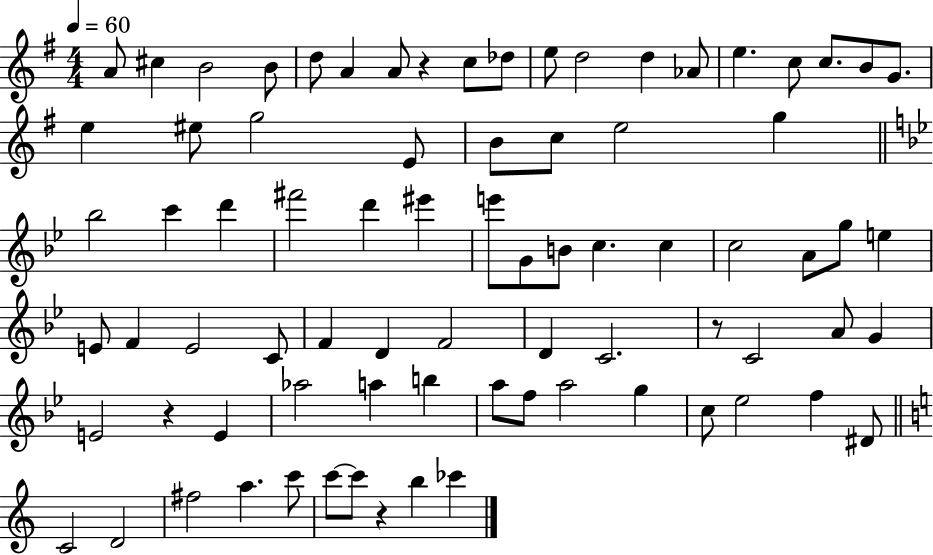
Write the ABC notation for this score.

X:1
T:
M:4/4
L:1/8
Q:1/4=60
K:G
A ^c2 B4 B | d A2 A z2 c _d | e d4 d2 _A | e3 c c3/2 B G3/2 |
e2 ^e g4 =E | B c e4 g2 ||
K:Bb
b4 c'2 d'2 | ^f'4 d'2 ^e'2 | =e' G =B c3 c2 | c4 A g =e2 |
=E F2 =E4 C | F2 D2 F4 | D2 C6 | z C4 A G2 |
=E4 z2 =E2 | _a4 =a2 =b2 | a f a4 g2 | c e4 f2 ^D ||
K:C
C4 D4 | ^f4 a3 c' | c'- c' z2 b2 _c'2 |]